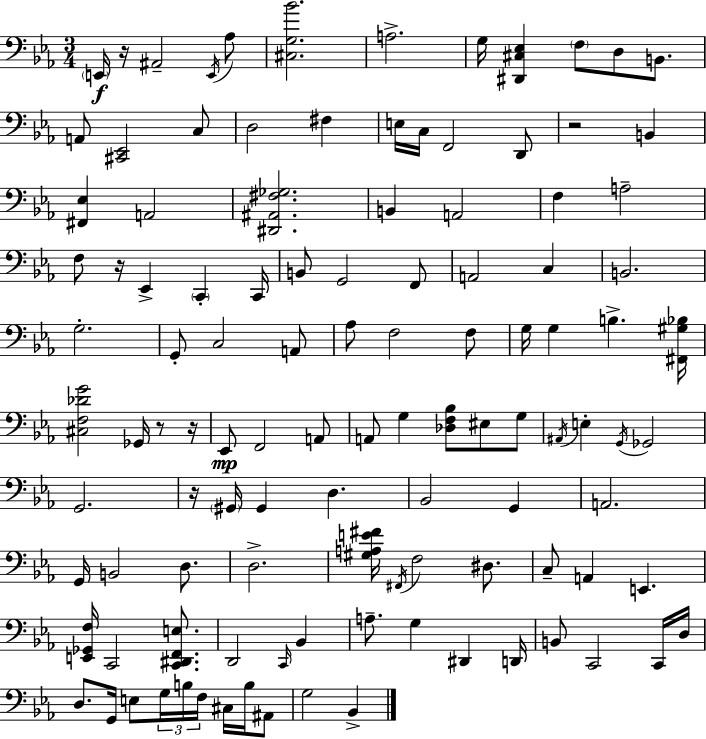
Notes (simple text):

E2/s R/s A#2/h {E2/s} Ab3/e [C#3,G3,Bb4]/h. A3/h. G3/s [D#2,C#3,Eb3]/q F3/e D3/e B2/e. A2/e [C#2,Eb2]/h C3/e D3/h F#3/q E3/s C3/s F2/h D2/e R/h B2/q [F#2,Eb3]/q A2/h [D#2,A#2,F#3,Gb3]/h. B2/q A2/h F3/q A3/h F3/e R/s Eb2/q C2/q C2/s B2/e G2/h F2/e A2/h C3/q B2/h. G3/h. G2/e C3/h A2/e Ab3/e F3/h F3/e G3/s G3/q B3/q. [F#2,G#3,Bb3]/s [C#3,F3,Db4,G4]/h Gb2/s R/e R/s Eb2/e F2/h A2/e A2/e G3/q [Db3,F3,Bb3]/e E#3/e G3/e {A#2/s} E3/q {G2/s} Gb2/h G2/h. R/s G#2/s G#2/q D3/q. Bb2/h G2/q A2/h. G2/s B2/h D3/e. D3/h. [G#3,A3,E4,F#4]/s {F#2/s} F3/h D#3/e. C3/e A2/q E2/q. [E2,Gb2,F3]/s C2/h [C2,D#2,F2,E3]/e. D2/h {C2/s} Bb2/q A3/e. G3/q D#2/q D2/s B2/e C2/h C2/s D3/s D3/e. G2/s E3/e 3(G3/s B3/s F3/s) C#3/s B3/s A#2/e G3/h Bb2/q